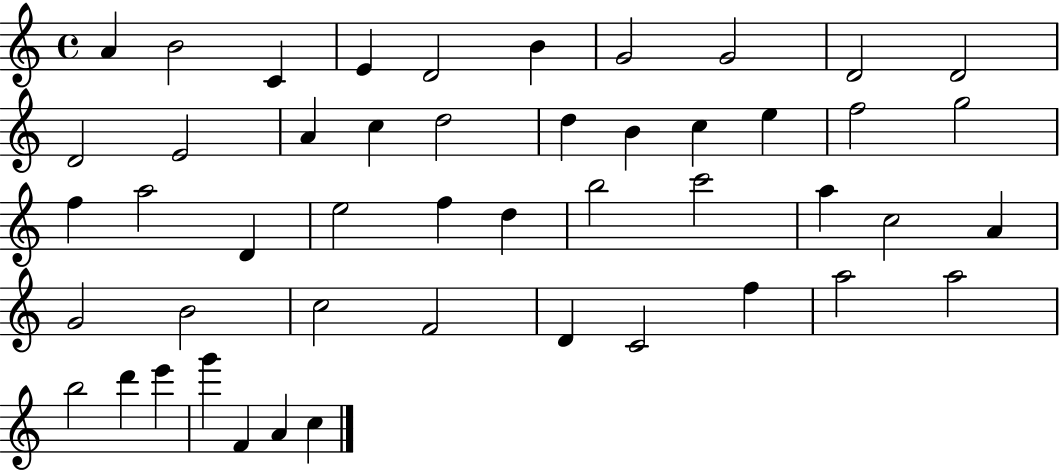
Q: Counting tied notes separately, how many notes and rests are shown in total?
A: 48